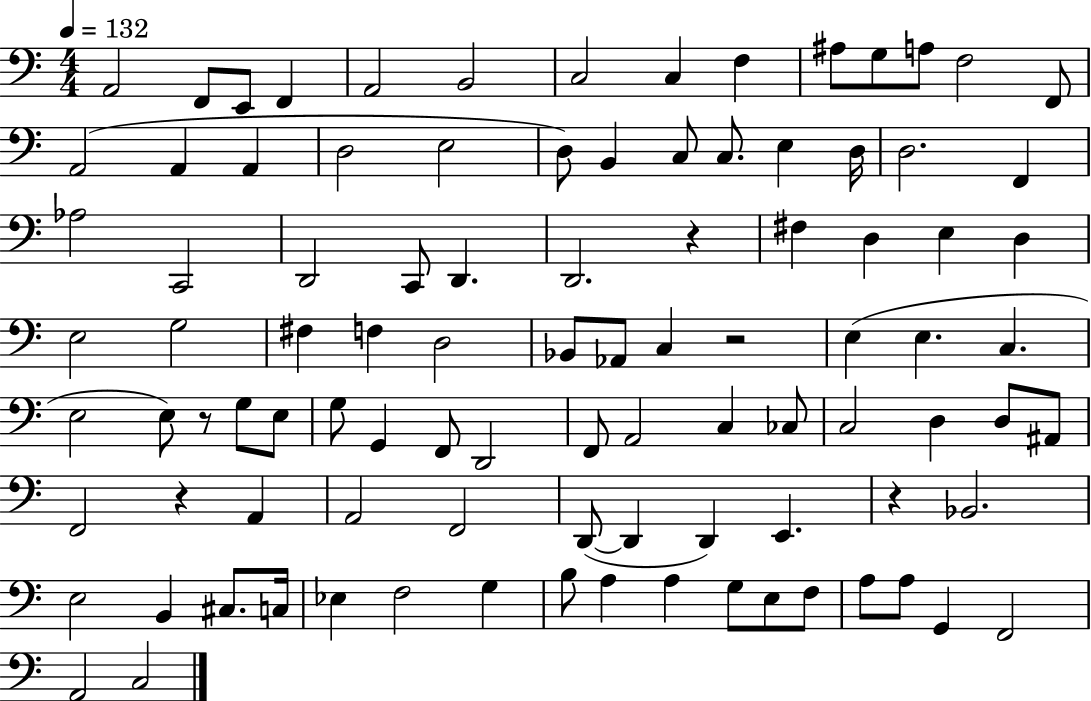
{
  \clef bass
  \numericTimeSignature
  \time 4/4
  \key c \major
  \tempo 4 = 132
  a,2 f,8 e,8 f,4 | a,2 b,2 | c2 c4 f4 | ais8 g8 a8 f2 f,8 | \break a,2( a,4 a,4 | d2 e2 | d8) b,4 c8 c8. e4 d16 | d2. f,4 | \break aes2 c,2 | d,2 c,8 d,4. | d,2. r4 | fis4 d4 e4 d4 | \break e2 g2 | fis4 f4 d2 | bes,8 aes,8 c4 r2 | e4( e4. c4. | \break e2 e8) r8 g8 e8 | g8 g,4 f,8 d,2 | f,8 a,2 c4 ces8 | c2 d4 d8 ais,8 | \break f,2 r4 a,4 | a,2 f,2 | d,8~( d,4 d,4) e,4. | r4 bes,2. | \break e2 b,4 cis8. c16 | ees4 f2 g4 | b8 a4 a4 g8 e8 f8 | a8 a8 g,4 f,2 | \break a,2 c2 | \bar "|."
}